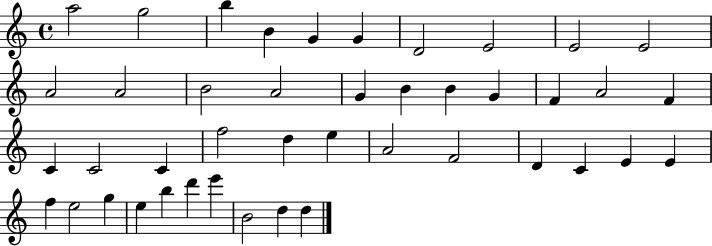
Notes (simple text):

A5/h G5/h B5/q B4/q G4/q G4/q D4/h E4/h E4/h E4/h A4/h A4/h B4/h A4/h G4/q B4/q B4/q G4/q F4/q A4/h F4/q C4/q C4/h C4/q F5/h D5/q E5/q A4/h F4/h D4/q C4/q E4/q E4/q F5/q E5/h G5/q E5/q B5/q D6/q E6/q B4/h D5/q D5/q